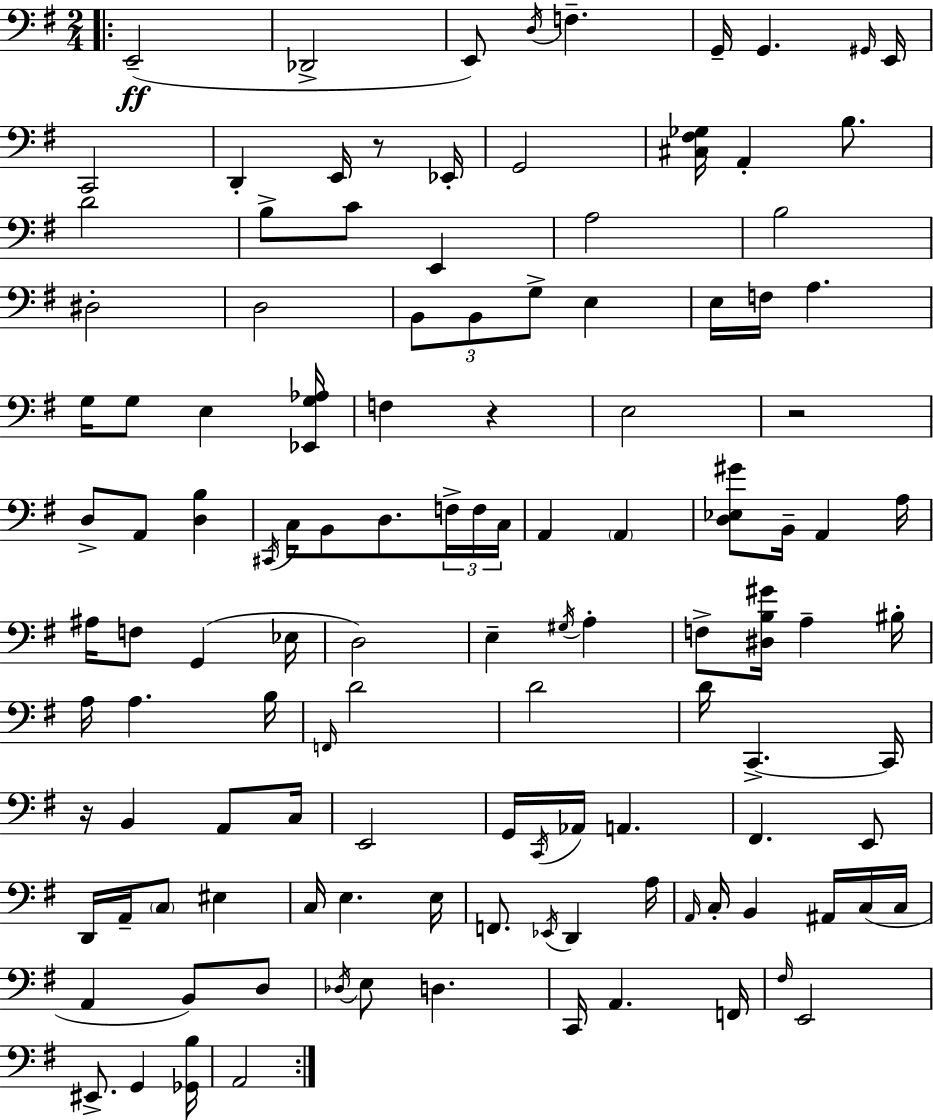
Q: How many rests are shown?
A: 4